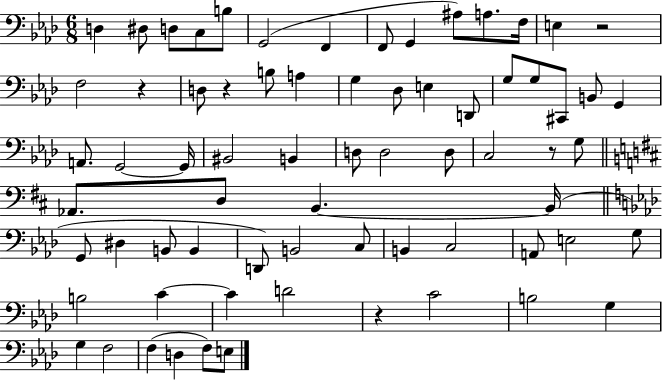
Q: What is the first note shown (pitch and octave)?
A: D3